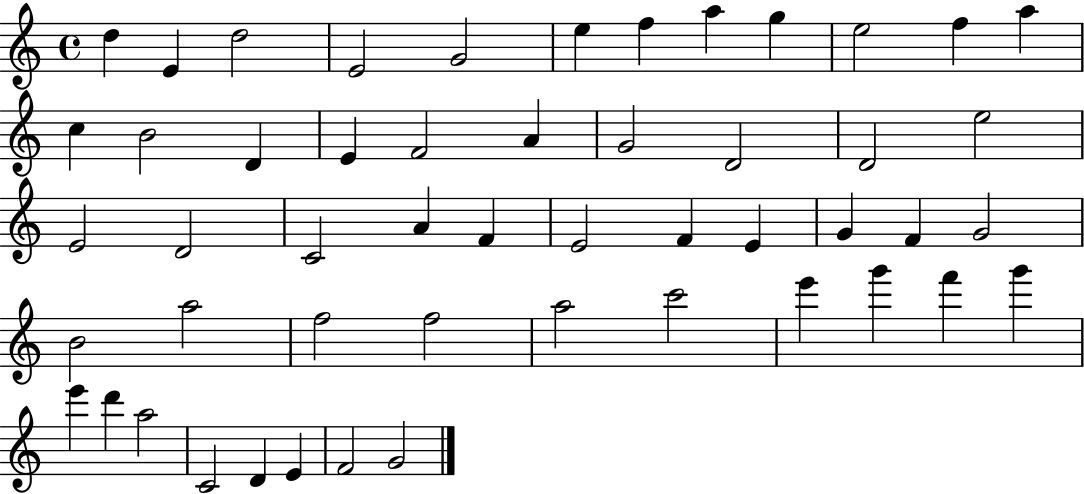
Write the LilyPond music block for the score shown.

{
  \clef treble
  \time 4/4
  \defaultTimeSignature
  \key c \major
  d''4 e'4 d''2 | e'2 g'2 | e''4 f''4 a''4 g''4 | e''2 f''4 a''4 | \break c''4 b'2 d'4 | e'4 f'2 a'4 | g'2 d'2 | d'2 e''2 | \break e'2 d'2 | c'2 a'4 f'4 | e'2 f'4 e'4 | g'4 f'4 g'2 | \break b'2 a''2 | f''2 f''2 | a''2 c'''2 | e'''4 g'''4 f'''4 g'''4 | \break e'''4 d'''4 a''2 | c'2 d'4 e'4 | f'2 g'2 | \bar "|."
}